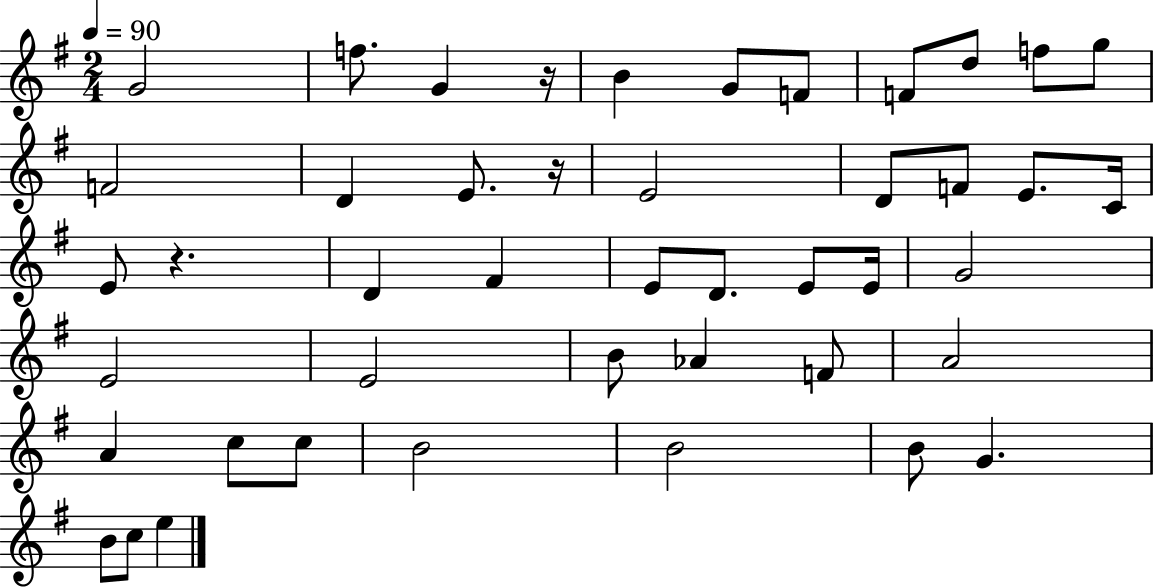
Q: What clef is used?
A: treble